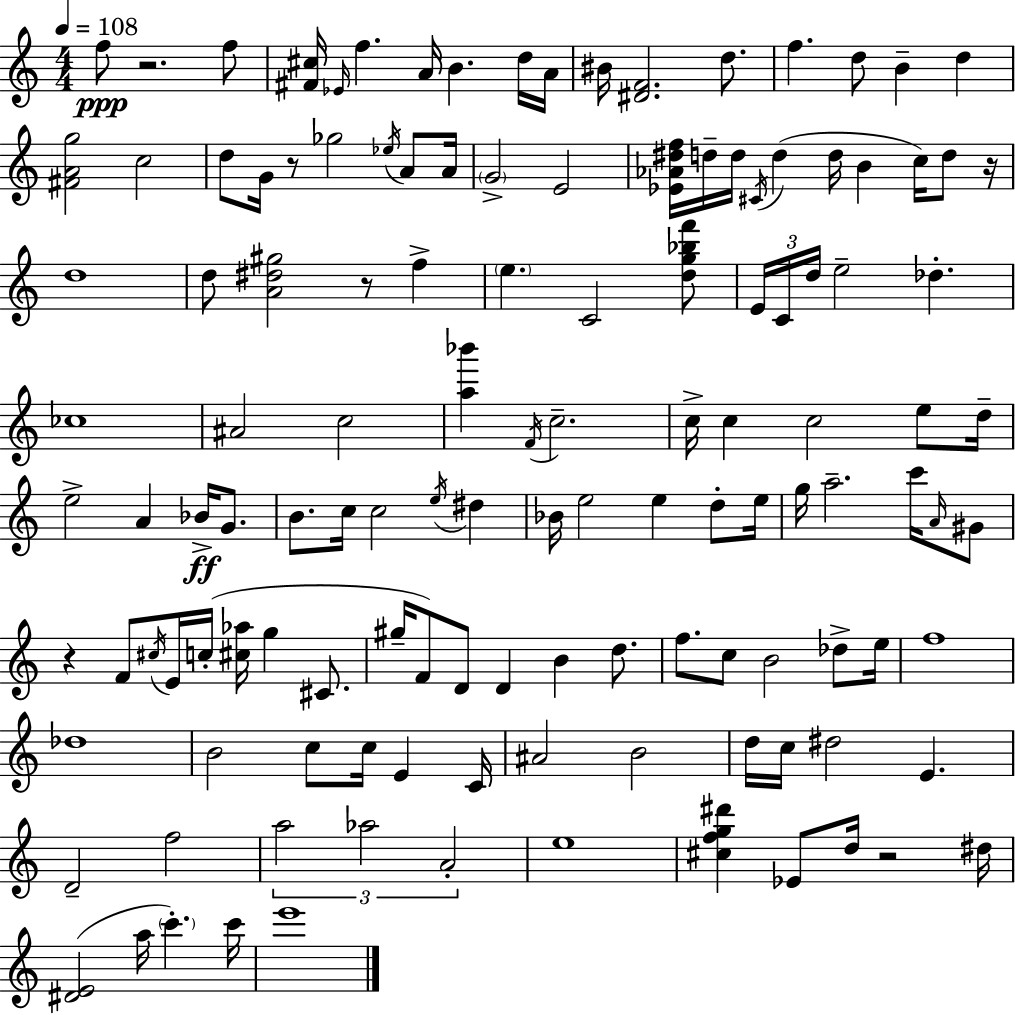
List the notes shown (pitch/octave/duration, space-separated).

F5/e R/h. F5/e [F#4,C#5]/s {Eb4/s} F5/q. A4/s B4/q. D5/s A4/s B#4/s [D#4,F4]/h. D5/e. F5/q. D5/e B4/q D5/q [F#4,A4,G5]/h C5/h D5/e G4/s R/e Gb5/h {Eb5/s} A4/e A4/s G4/h E4/h [Eb4,Ab4,D#5,F5]/s D5/s D5/s {C#4/s} D5/q D5/s B4/q C5/s D5/e R/s D5/w D5/e [A4,D#5,G#5]/h R/e F5/q E5/q. C4/h [D5,G5,Bb5,F6]/e 3(E4/s C4/s D5/s) E5/h Db5/q. Cb5/w A#4/h C5/h [A5,Bb6]/q {F4/s} C5/h. C5/s C5/q C5/h E5/e D5/s E5/h A4/q Bb4/s G4/e. B4/e. C5/s C5/h {E5/s} D#5/q Bb4/s E5/h E5/q D5/e E5/s G5/s A5/h. C6/s {A4/s} G#4/e R/q F4/e {C#5/s} E4/s C5/s [C#5,Ab5]/s G5/q C#4/e. G#5/s F4/e D4/e D4/q B4/q D5/e. F5/e. C5/e B4/h Db5/e E5/s F5/w Db5/w B4/h C5/e C5/s E4/q C4/s A#4/h B4/h D5/s C5/s D#5/h E4/q. D4/h F5/h 3(A5/h Ab5/h A4/h) E5/w [C#5,F5,G5,D#6]/q Eb4/e D5/s R/h D#5/s [D#4,E4]/h A5/s C6/q. C6/s E6/w